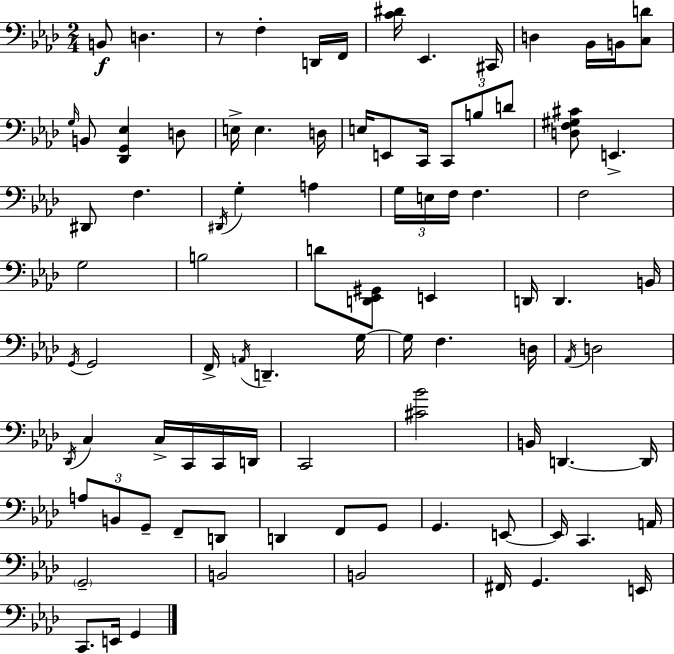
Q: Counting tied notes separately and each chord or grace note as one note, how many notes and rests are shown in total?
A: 90